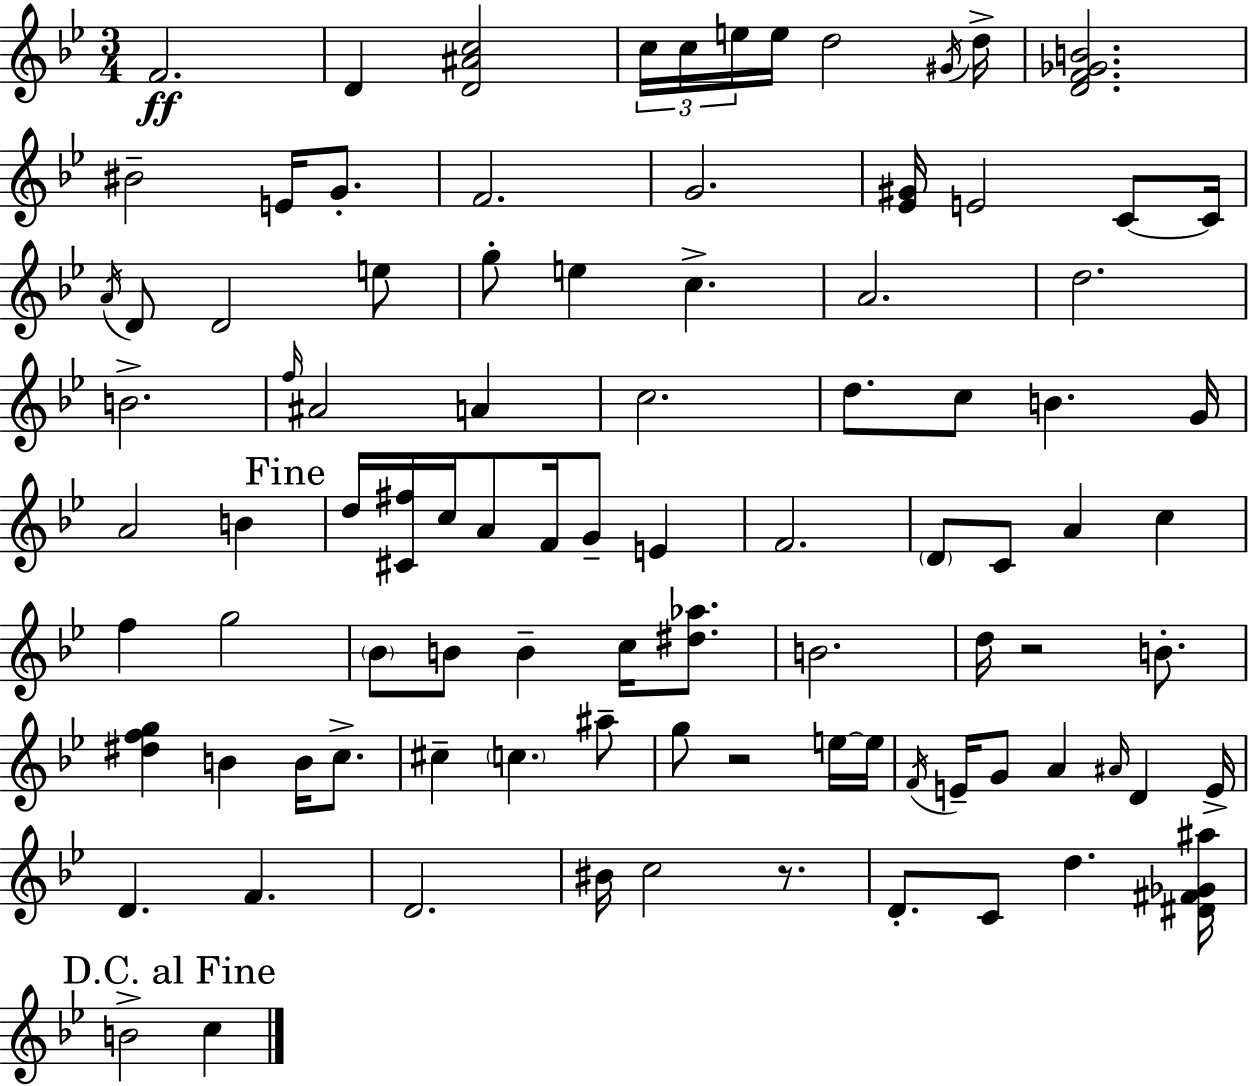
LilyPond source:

{
  \clef treble
  \numericTimeSignature
  \time 3/4
  \key bes \major
  f'2.\ff | d'4 <d' ais' c''>2 | \tuplet 3/2 { c''16 c''16 e''16 } e''16 d''2 \acciaccatura { gis'16 } d''16-> | <d' f' ges' b'>2. | \break bis'2-- e'16 g'8.-. | f'2. | g'2. | <ees' gis'>16 e'2 c'8~ c'16 | \break \acciaccatura { a'16 } d'8 d'2 e''8 | g''8-. e''4 c''4.-> | a'2. | d''2. | \break b'2.-> | \grace { f''16 } ais'2 a'4 | c''2. | d''8. c''8 b'4. g'16 | \break a'2 b'4 | \once \override Score.RehearsalMark.break-visibility = #begin-of-line-invisible \once \override Score.RehearsalMark.self-alignment-X = #RIGHT \mark "Fine" d''16 <cis' fis''>16 c''16 a'8 f'16 g'8-- e'4 | f'2. | \parenthesize d'8 c'8 a'4 c''4 | \break f''4 g''2 | \parenthesize bes'8 b'8 b'4-- c''16 <dis'' aes''>8. | b'2. | d''16 r2 b'8.-. | \break <dis'' f'' g''>4 b'4 b'16 c''8.-> | cis''4-- \parenthesize c''4. ais''8-- | g''8 r2 e''16~ e''16 | \acciaccatura { f'16 } e'16-- g'8 a'4 \grace { ais'16 } d'4 e'16-> | \break d'4. f'4. | d'2. | bis'16 c''2 r8. | d'8.-. c'8 d''4. <dis' fis' ges' ais''>16 | \break b'2-> c''4 | \once \override Score.RehearsalMark.break-visibility = #begin-of-line-invisible \once \override Score.RehearsalMark.self-alignment-X = #RIGHT \mark "D.C. al Fine" \bar "|."
}